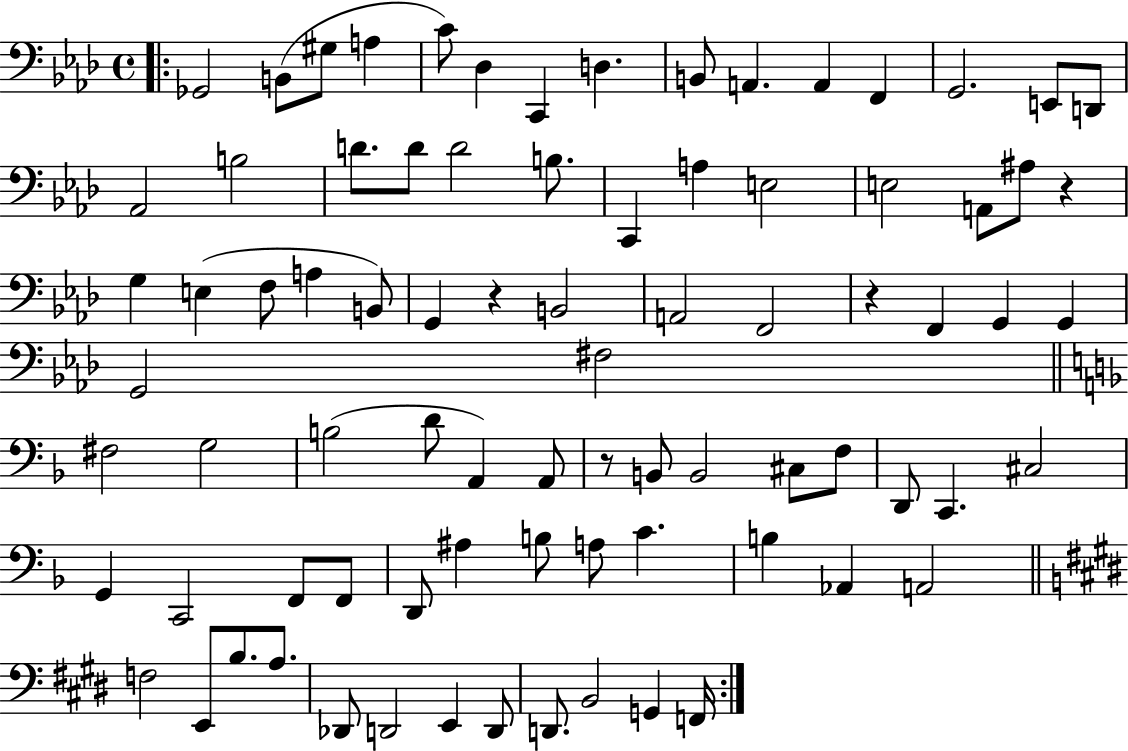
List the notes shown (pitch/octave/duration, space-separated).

Gb2/h B2/e G#3/e A3/q C4/e Db3/q C2/q D3/q. B2/e A2/q. A2/q F2/q G2/h. E2/e D2/e Ab2/h B3/h D4/e. D4/e D4/h B3/e. C2/q A3/q E3/h E3/h A2/e A#3/e R/q G3/q E3/q F3/e A3/q B2/e G2/q R/q B2/h A2/h F2/h R/q F2/q G2/q G2/q G2/h F#3/h F#3/h G3/h B3/h D4/e A2/q A2/e R/e B2/e B2/h C#3/e F3/e D2/e C2/q. C#3/h G2/q C2/h F2/e F2/e D2/e A#3/q B3/e A3/e C4/q. B3/q Ab2/q A2/h F3/h E2/e B3/e. A3/e. Db2/e D2/h E2/q D2/e D2/e. B2/h G2/q F2/s